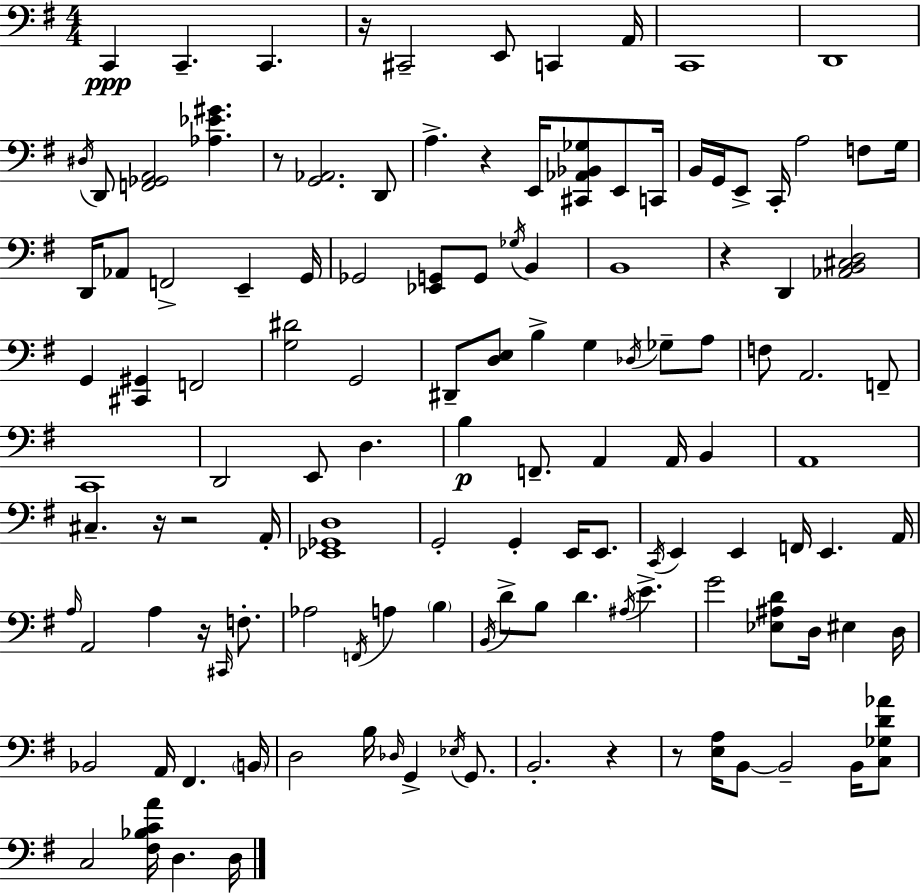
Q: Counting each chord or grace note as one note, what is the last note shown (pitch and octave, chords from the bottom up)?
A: D3